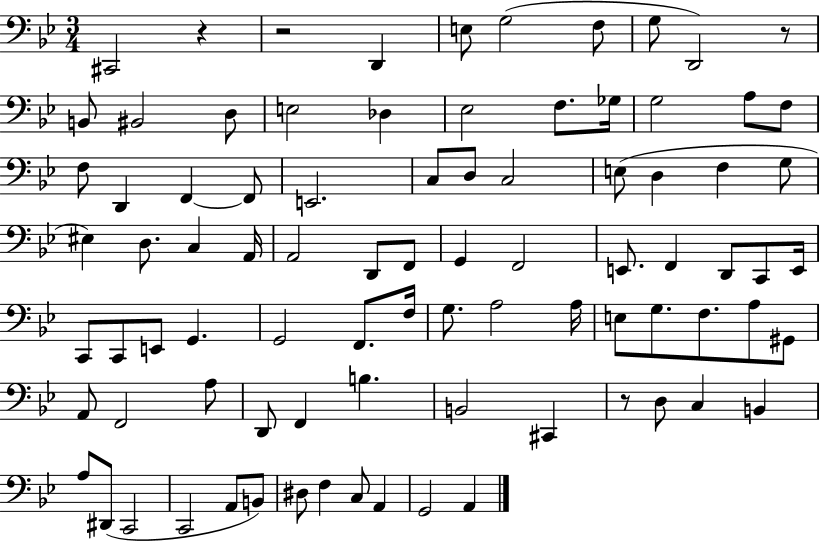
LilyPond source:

{
  \clef bass
  \numericTimeSignature
  \time 3/4
  \key bes \major
  cis,2 r4 | r2 d,4 | e8 g2( f8 | g8 d,2) r8 | \break b,8 bis,2 d8 | e2 des4 | ees2 f8. ges16 | g2 a8 f8 | \break f8 d,4 f,4~ f,8 | e,2. | c8 d8 c2 | e8( d4 f4 g8 | \break eis4) d8. c4 a,16 | a,2 d,8 f,8 | g,4 f,2 | e,8. f,4 d,8 c,8 e,16 | \break c,8 c,8 e,8 g,4. | g,2 f,8. f16 | g8. a2 a16 | e8 g8. f8. a8 gis,8 | \break a,8 f,2 a8 | d,8 f,4 b4. | b,2 cis,4 | r8 d8 c4 b,4 | \break a8 dis,8( c,2 | c,2 a,8 b,8) | dis8 f4 c8 a,4 | g,2 a,4 | \break \bar "|."
}